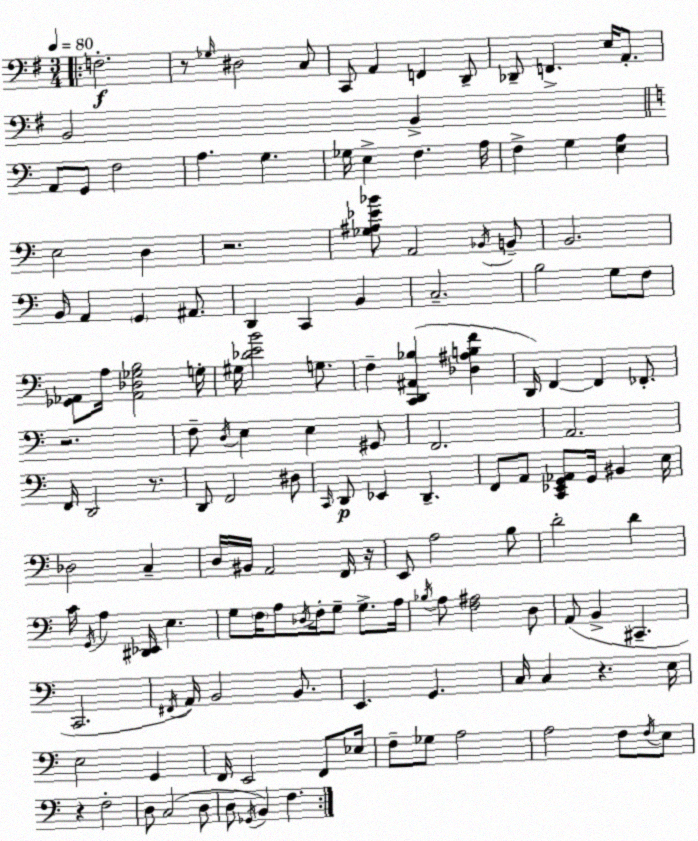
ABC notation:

X:1
T:
M:3/4
L:1/8
Q:1/4=80
K:G clef=bass
|: !f!.=F,6 | z {_G,/2} ^D,4 C, | C,, A,,2 =F,,2 !tenuto!D,, | !tenuto!_D,, !accent!=F,,3 E,/2 .A,,3/2 |
B,,4 !accent!B,,2 ||
K:C clef=bass
A,, G,, F,4 | A,3 G,3 | _G,/2 !accent!E,2 F,3 A,/2 | !accent!F,2 G,2 [E,A,]2 |
E,4 D,2 | z6 | [_G,^A,_E_B] =A,,4 {/_B,,/2} !tenuto!=B,, | B,,6 |
B,,/2 A,,2 G,,2 ^A,,3/2 | D,,2 C,,2 B,,2 | !tenuto!C,6 | B,4 G, F, |
[_G,,_A,,] =A,/2 [_A,,_D,_G,B,]4 .=G,/2 | ^G,/2 [_DEB]4 =G,3/2 | !tenuto!F,2 ([C,,D,,^A,,_B,]2 [_D,^A,=B,F]2 | D,,/2) F,,2- F,,2 ._F,,3/2 |
z6 | !tenuto!F, {/D,/2} E,2 E,2 ^G,, | F,,6 | A,,6 |
F,,/2 D,,4 z3/2 | D,, F,,4 ^D, | {C,,/2} !p!D,, _E,,2 !tenuto!D,,3 | F,, A,, [C,,_E,,G,,_A,,] G,,/2 ^B,,2 =E,/2 |
_D,4 !tenuto!C,2 | D,/2 ^B,,/2 A,,4 F,,/2 z/2 | E,, A,4 B, | .D4 D2 |
C/2 {/G,,/2} A,2 [^D,,_E,,]/2 =E,3 | G, F,/2 A, {/_D,/2} .F,/2 !tenuto!G, !accent!G,3/2 A,/2 | {/_B,/2} A, [F,^A,]4 D, | (A,, !accent!B,,2 !tenuto!^C,,3 |
C,,6 | {/^F,,/2} A,,/2) B,,4 B,,3/2 | E,,3 G,,3 | C,/2 C,2 z3 E,/2 |
E,4 G,,2 | F,,/2 E,,4 F,, _E,/2 | !tenuto!F, _G, A,4 | A,4 F, {/F,/2} E, |
z2 .F,4 | D, (C,4 D, | D, {/_G,,/2} B,,2) F,3 :|